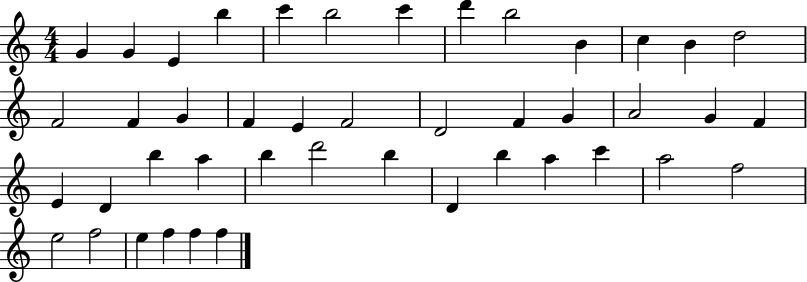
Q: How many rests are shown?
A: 0